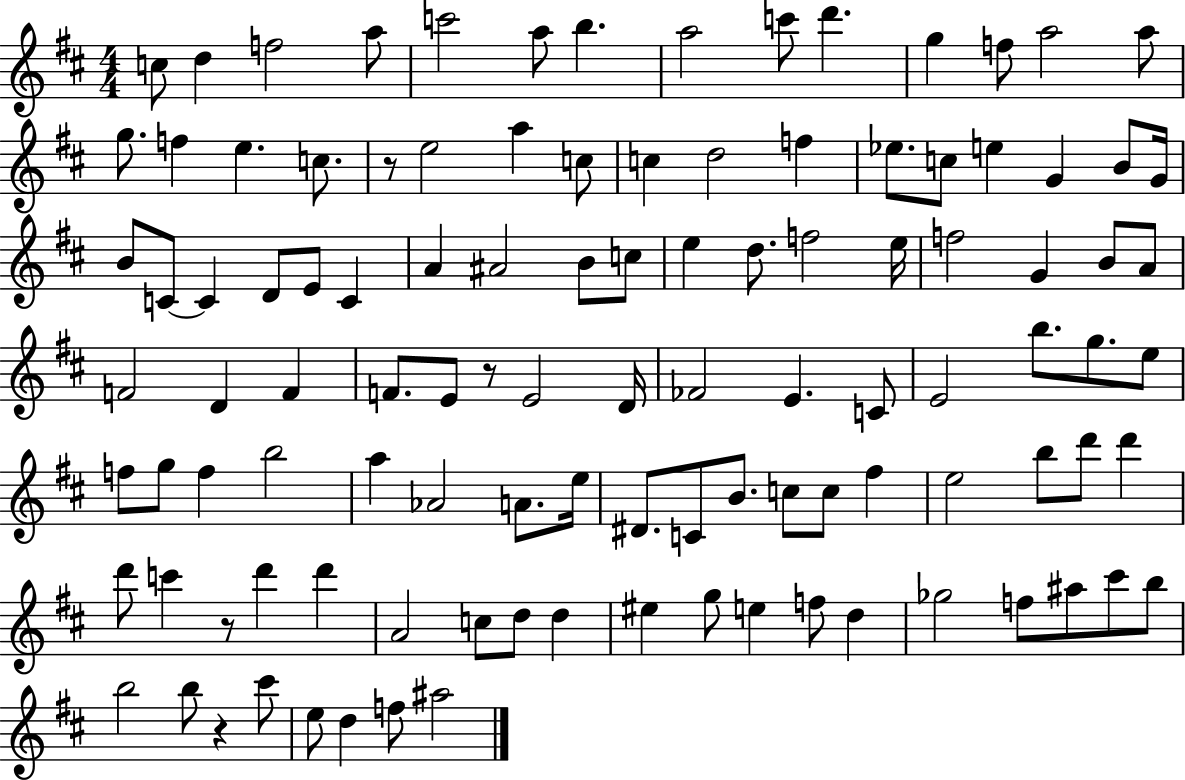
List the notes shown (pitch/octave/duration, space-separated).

C5/e D5/q F5/h A5/e C6/h A5/e B5/q. A5/h C6/e D6/q. G5/q F5/e A5/h A5/e G5/e. F5/q E5/q. C5/e. R/e E5/h A5/q C5/e C5/q D5/h F5/q Eb5/e. C5/e E5/q G4/q B4/e G4/s B4/e C4/e C4/q D4/e E4/e C4/q A4/q A#4/h B4/e C5/e E5/q D5/e. F5/h E5/s F5/h G4/q B4/e A4/e F4/h D4/q F4/q F4/e. E4/e R/e E4/h D4/s Fb4/h E4/q. C4/e E4/h B5/e. G5/e. E5/e F5/e G5/e F5/q B5/h A5/q Ab4/h A4/e. E5/s D#4/e. C4/e B4/e. C5/e C5/e F#5/q E5/h B5/e D6/e D6/q D6/e C6/q R/e D6/q D6/q A4/h C5/e D5/e D5/q E#5/q G5/e E5/q F5/e D5/q Gb5/h F5/e A#5/e C#6/e B5/e B5/h B5/e R/q C#6/e E5/e D5/q F5/e A#5/h